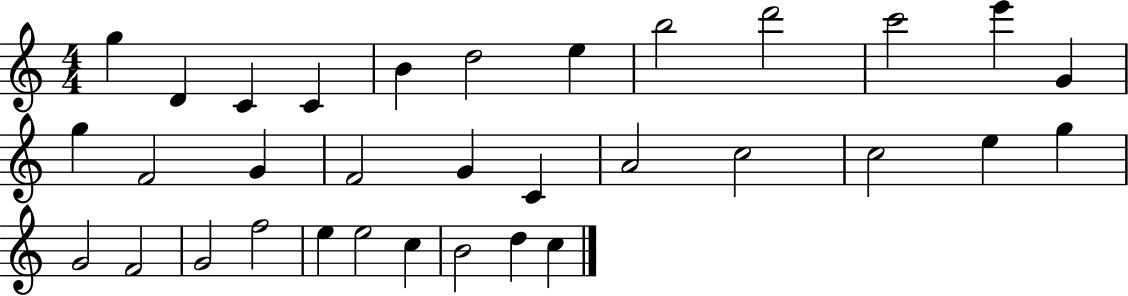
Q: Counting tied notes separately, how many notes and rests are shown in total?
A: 33